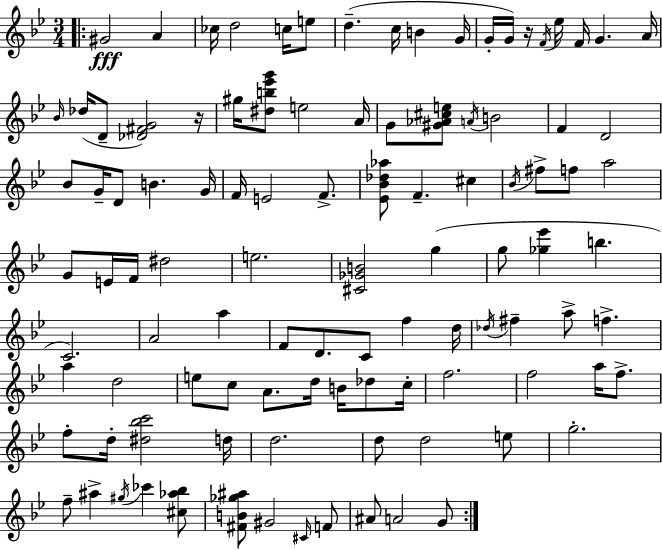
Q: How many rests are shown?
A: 2